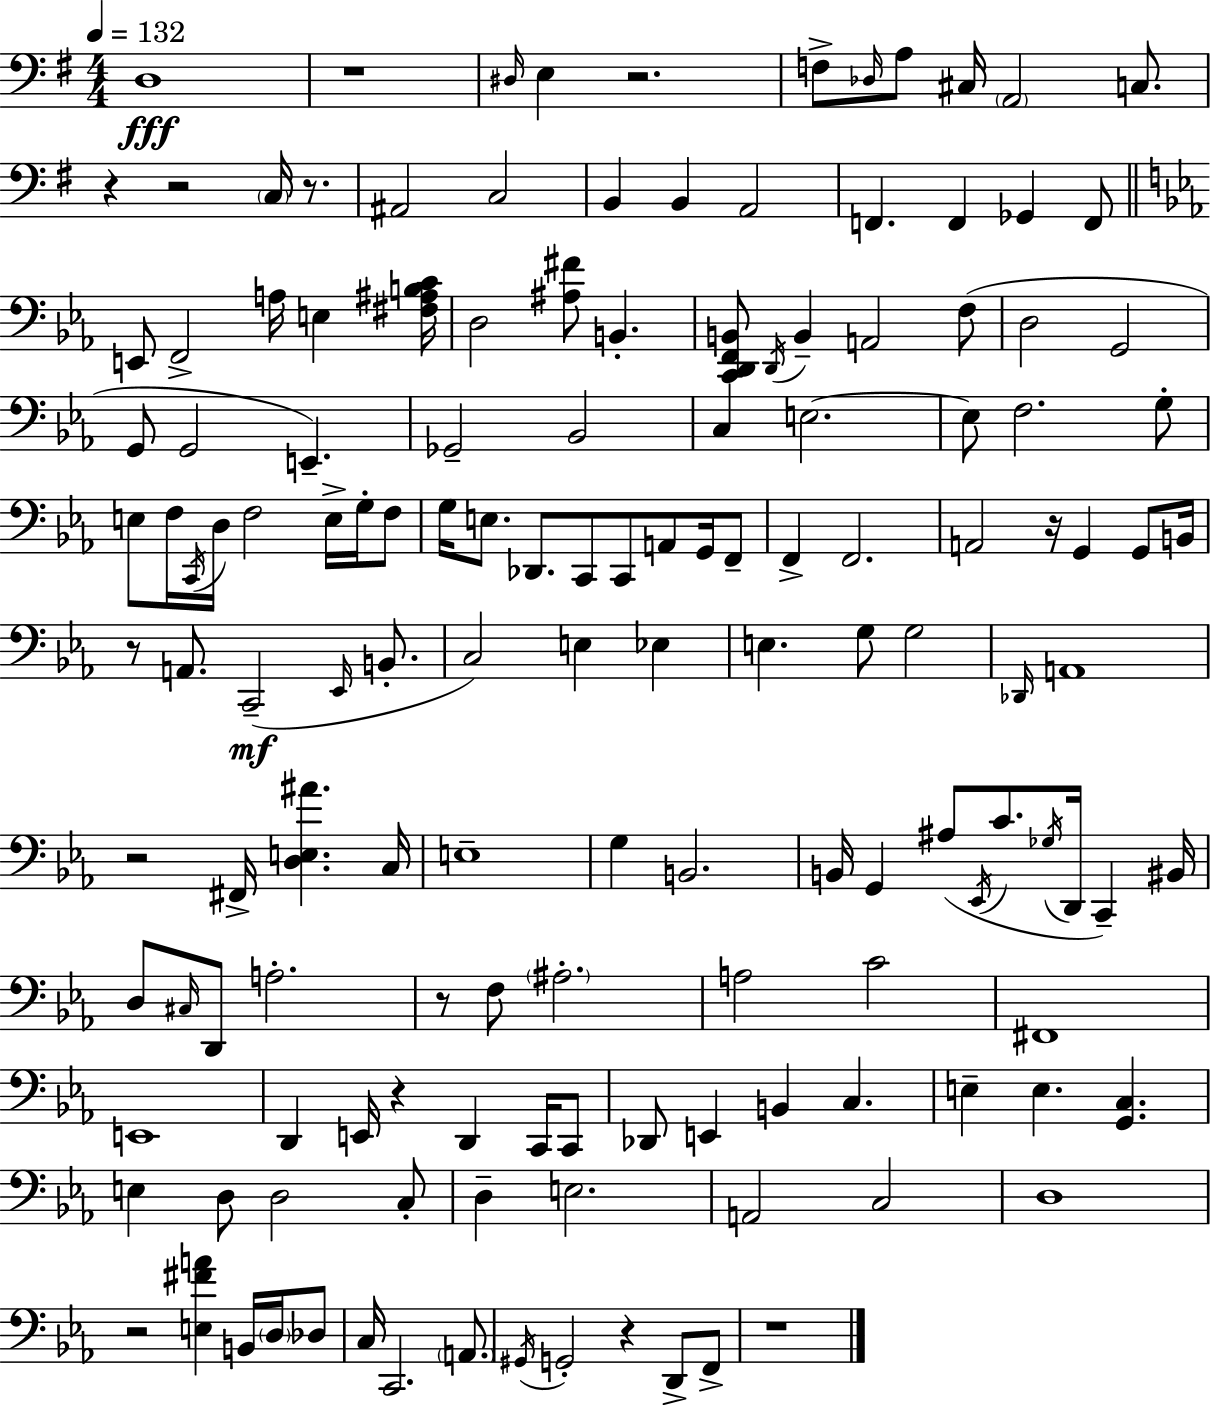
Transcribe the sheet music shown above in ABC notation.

X:1
T:
M:4/4
L:1/8
Q:1/4=132
K:G clef=bass
!fff!D,8 | z8 | {^D,/2} E,2 z6 | !accent!=F, {_D,/2} A, ^C,/2 A,,4 =C,3/2 |
z2 z4 C,/2 z3/2 | ^A,,4 C,4 | B,,2 B,,2 A,,4 | =F,,3 =F,,2 _G,,2 =F,, ||
K:Eb clef=bass
=E,, !accent!F,,4 =A,/2 =E,2 [^F,^A,=B,C]/2 | D,4 [^A,^F] .=B,,3 | [C,,D,,F,,=B,,] {/D,,/2} !tenuto!=B,,2 =A,,4 (F, | D,4 G,,4 |
G,, G,,4 !tenuto!=E,,3) | !tenuto!_G,,4 B,,4 | C,2 =E,6- | =E, F,6 .G, |
=E, F,/2 {/C,,/2} D,/2 F,4 !accent!=E,/2 .G,/2 F, | G,/2 =E,3/2 _D,,3/2 C,, C,, =A,, G,,/2 !tenuto!F,, | !accent!F,,2 F,,6 | =A,,4 z/2 G,,2 G,, =B,,/2 |
z =A,,3/2 (!mf!!tenuto!C,,4 {E,,/2} .=B,,3/2 | C,4) =E,2 _E,2 | =E,3 G, G,4 | {_D,,/2} =A,,8 |
z4 !accent!^F,,/2 [D,=E,^A]3 C,/2 | !tenuto!=E,8 | G,2 =B,,6 | =B,,/2 G,,2 (^A, {/E,,/2} C3/2 {/_G,/2} D,,/2 !tenuto!C,,2) ^B,,/2 |
D, {^C,/2} D,, .=A,6 | z F, .^A,6 | =A,4 C4 | ^F,,8 |
=E,,8 | D,,2 =E,,/2 z2 D,,2 C,,/2 C,, | _D,, =E,,2 =B,,2 C,3 | !tenuto!=E,2 =E,3 [G,,C,]3 |
=E,2 D, D,4 .C, | !tenuto!D,2 =E,6 | =A,,4 C,4 | D,8 |
z4 [=E,^F=A]2 =B,,/2 D,/2 _D, | C,/2 C,,6 =A,,3/2 | {/^G,,/2} .=G,,4 z2 !accent!D,, !accent!F,, | z8 |]